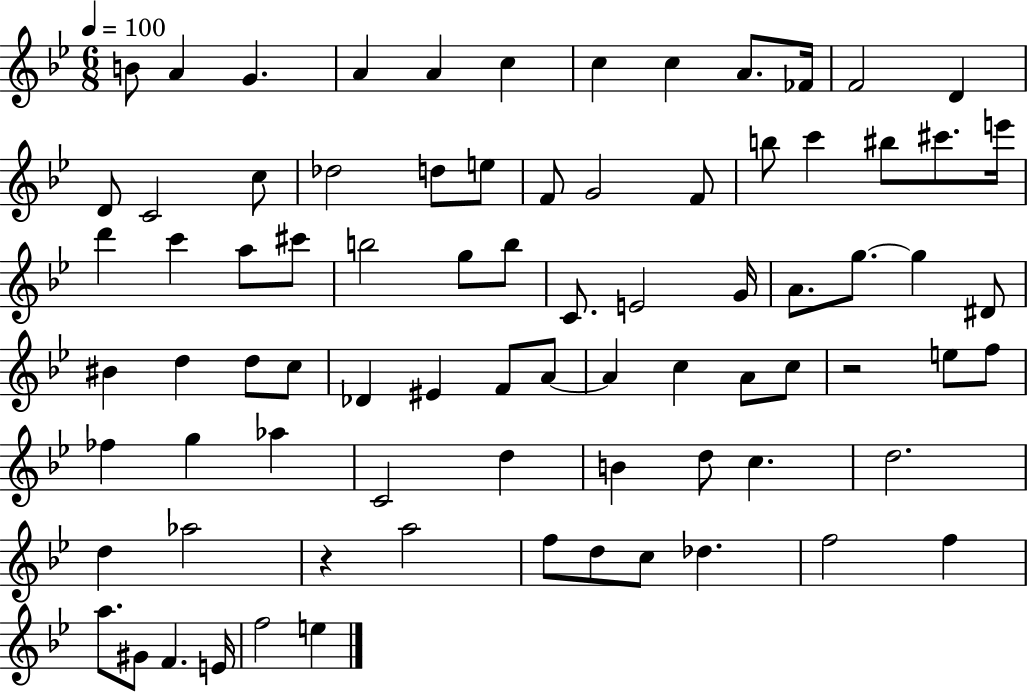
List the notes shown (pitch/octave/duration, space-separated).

B4/e A4/q G4/q. A4/q A4/q C5/q C5/q C5/q A4/e. Fb4/s F4/h D4/q D4/e C4/h C5/e Db5/h D5/e E5/e F4/e G4/h F4/e B5/e C6/q B#5/e C#6/e. E6/s D6/q C6/q A5/e C#6/e B5/h G5/e B5/e C4/e. E4/h G4/s A4/e. G5/e. G5/q D#4/e B#4/q D5/q D5/e C5/e Db4/q E#4/q F4/e A4/e A4/q C5/q A4/e C5/e R/h E5/e F5/e Fb5/q G5/q Ab5/q C4/h D5/q B4/q D5/e C5/q. D5/h. D5/q Ab5/h R/q A5/h F5/e D5/e C5/e Db5/q. F5/h F5/q A5/e. G#4/e F4/q. E4/s F5/h E5/q